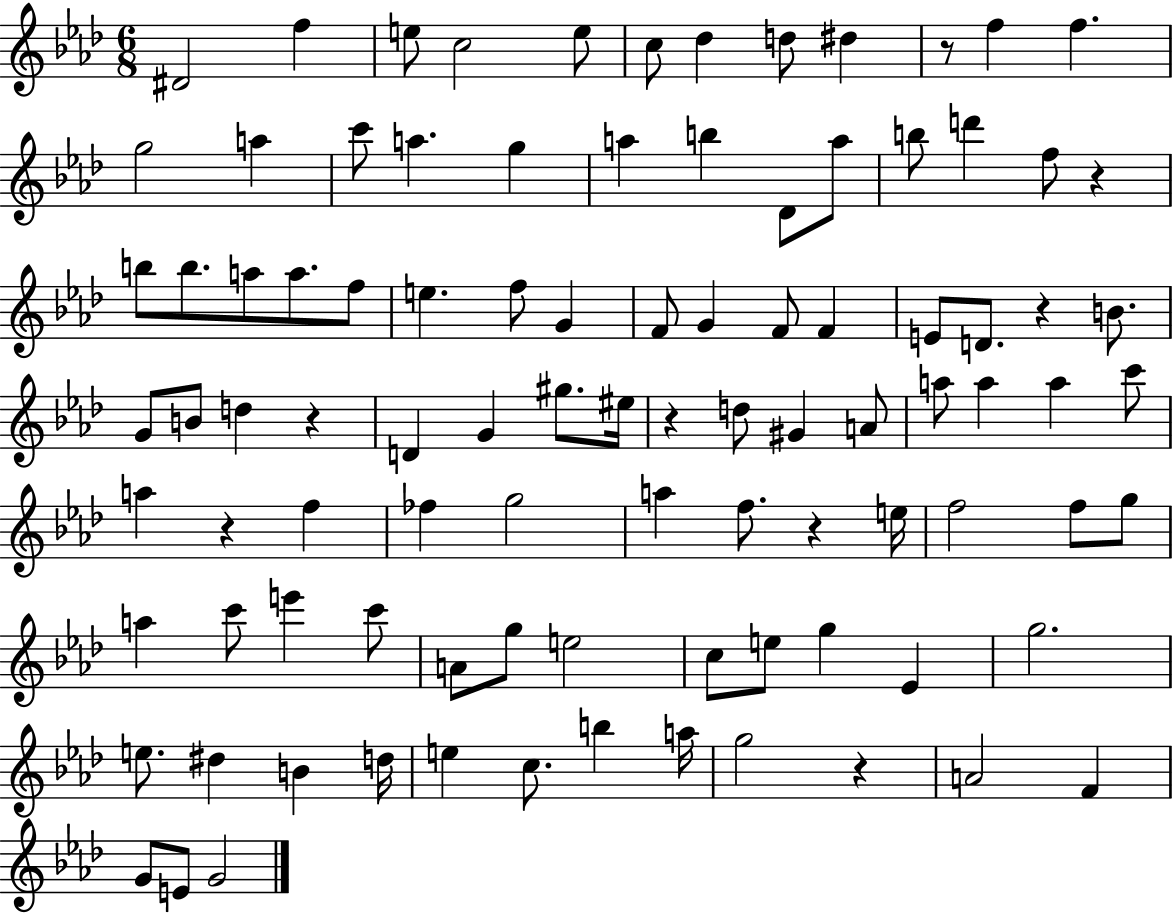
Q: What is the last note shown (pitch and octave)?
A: G4